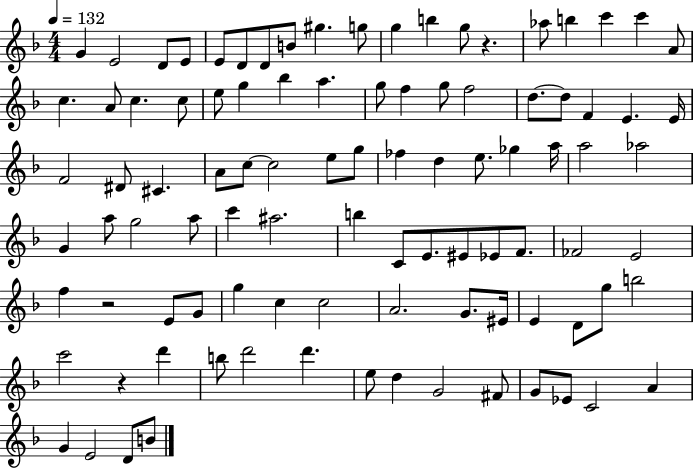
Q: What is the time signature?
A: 4/4